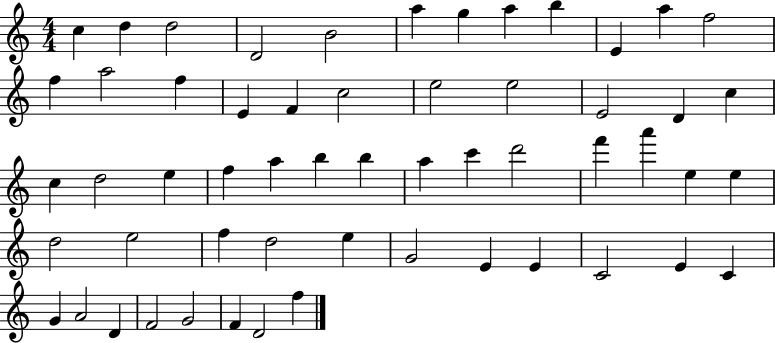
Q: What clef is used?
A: treble